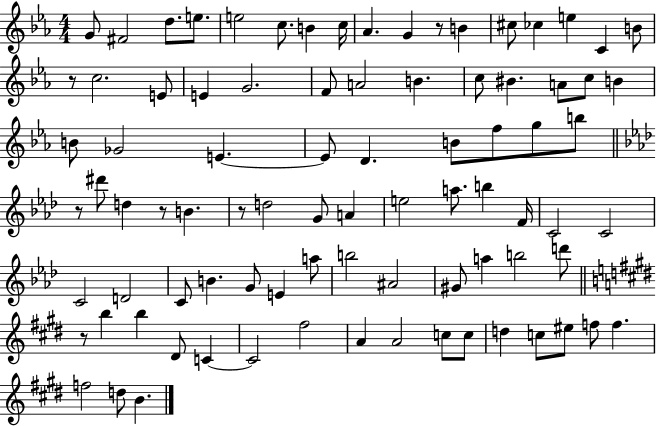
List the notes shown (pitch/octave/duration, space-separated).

G4/e F#4/h D5/e. E5/e. E5/h C5/e. B4/q C5/s Ab4/q. G4/q R/e B4/q C#5/e Cb5/q E5/q C4/q B4/e R/e C5/h. E4/e E4/q G4/h. F4/e A4/h B4/q. C5/e B#4/q. A4/e C5/e B4/q B4/e Gb4/h E4/q. E4/e D4/q. B4/e F5/e G5/e B5/e R/e D#6/e D5/q R/e B4/q. R/e D5/h G4/e A4/q E5/h A5/e. B5/q F4/s C4/h C4/h C4/h D4/h C4/e B4/q. G4/e E4/q A5/e B5/h A#4/h G#4/e A5/q B5/h D6/e R/e B5/q B5/q D#4/e C4/q C4/h F#5/h A4/q A4/h C5/e C5/e D5/q C5/e E#5/e F5/e F5/q. F5/h D5/e B4/q.